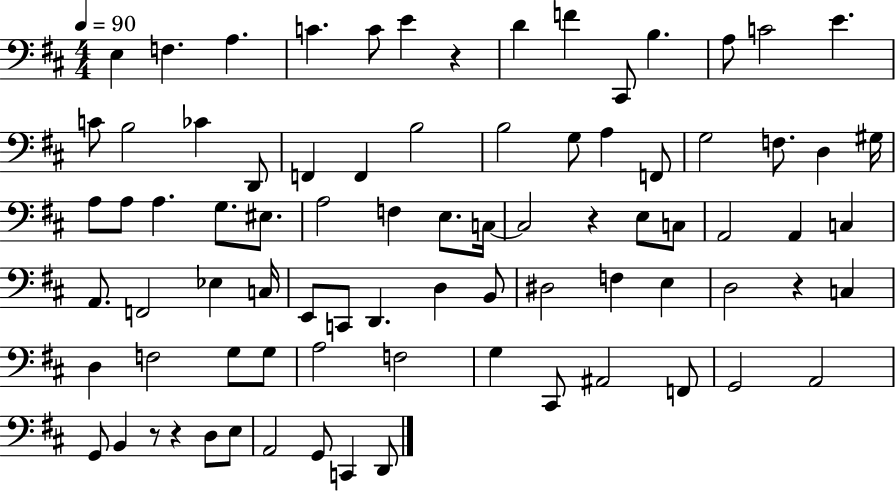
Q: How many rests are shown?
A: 5